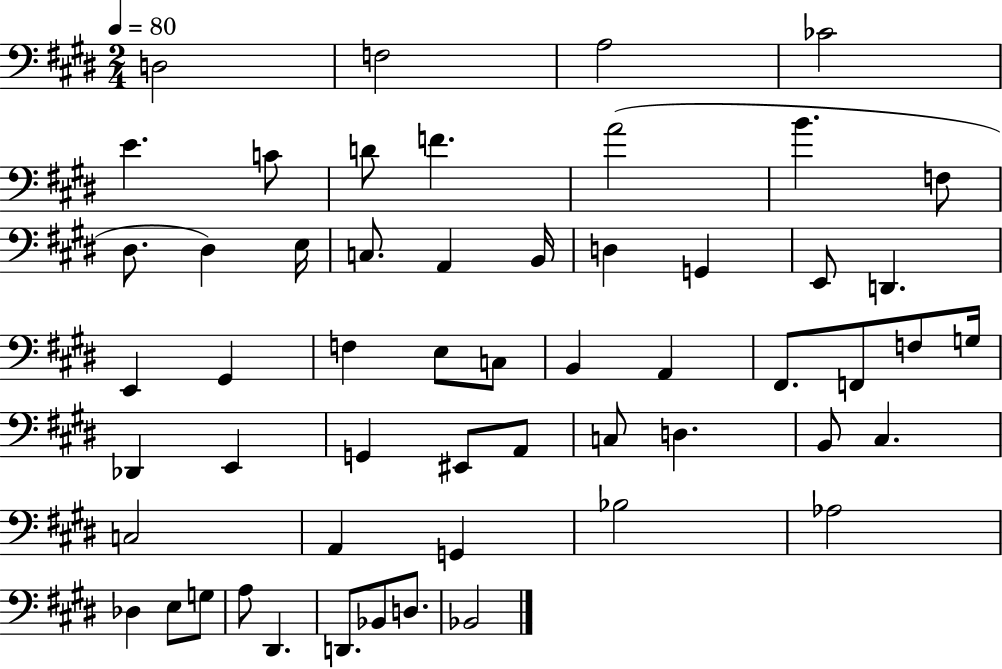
D3/h F3/h A3/h Cb4/h E4/q. C4/e D4/e F4/q. A4/h B4/q. F3/e D#3/e. D#3/q E3/s C3/e. A2/q B2/s D3/q G2/q E2/e D2/q. E2/q G#2/q F3/q E3/e C3/e B2/q A2/q F#2/e. F2/e F3/e G3/s Db2/q E2/q G2/q E#2/e A2/e C3/e D3/q. B2/e C#3/q. C3/h A2/q G2/q Bb3/h Ab3/h Db3/q E3/e G3/e A3/e D#2/q. D2/e. Bb2/e D3/e. Bb2/h